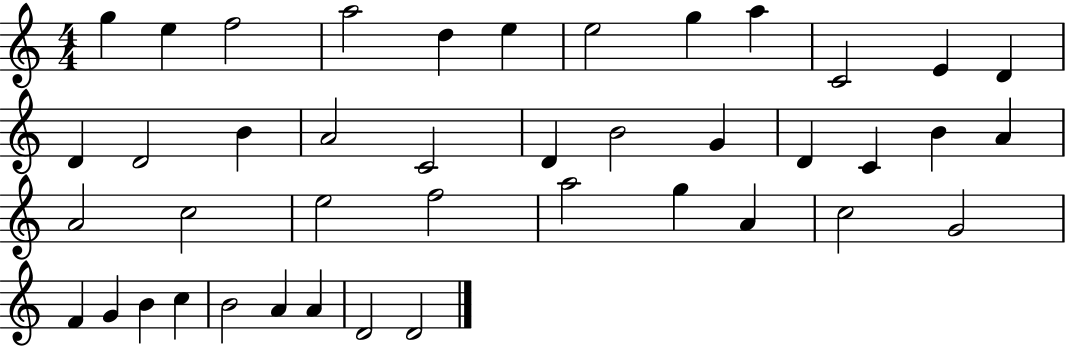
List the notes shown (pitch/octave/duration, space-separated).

G5/q E5/q F5/h A5/h D5/q E5/q E5/h G5/q A5/q C4/h E4/q D4/q D4/q D4/h B4/q A4/h C4/h D4/q B4/h G4/q D4/q C4/q B4/q A4/q A4/h C5/h E5/h F5/h A5/h G5/q A4/q C5/h G4/h F4/q G4/q B4/q C5/q B4/h A4/q A4/q D4/h D4/h